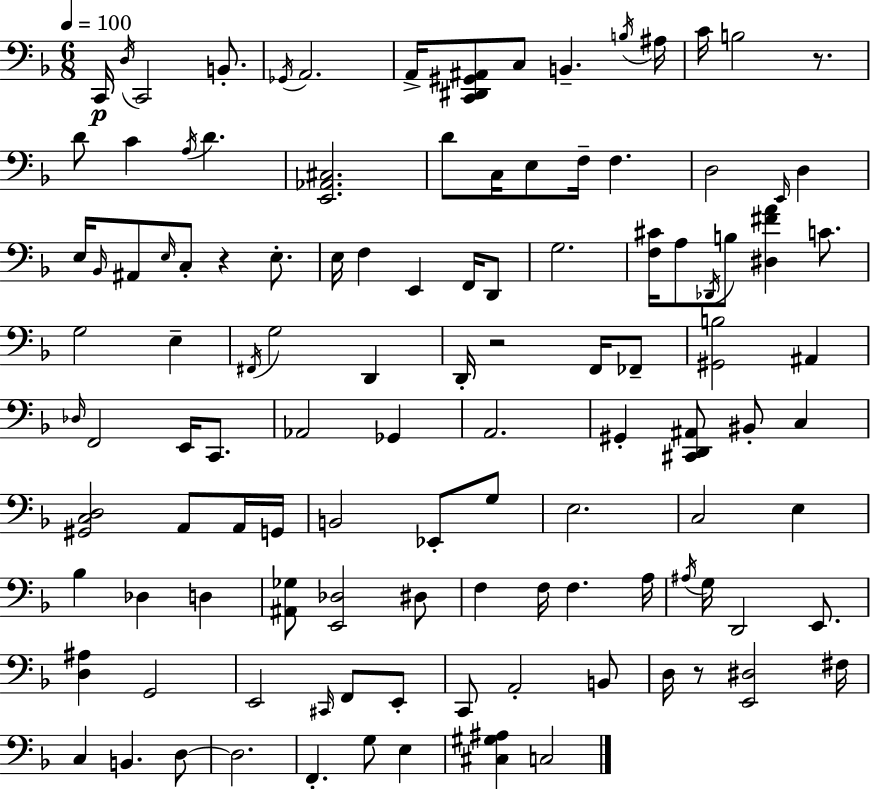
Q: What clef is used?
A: bass